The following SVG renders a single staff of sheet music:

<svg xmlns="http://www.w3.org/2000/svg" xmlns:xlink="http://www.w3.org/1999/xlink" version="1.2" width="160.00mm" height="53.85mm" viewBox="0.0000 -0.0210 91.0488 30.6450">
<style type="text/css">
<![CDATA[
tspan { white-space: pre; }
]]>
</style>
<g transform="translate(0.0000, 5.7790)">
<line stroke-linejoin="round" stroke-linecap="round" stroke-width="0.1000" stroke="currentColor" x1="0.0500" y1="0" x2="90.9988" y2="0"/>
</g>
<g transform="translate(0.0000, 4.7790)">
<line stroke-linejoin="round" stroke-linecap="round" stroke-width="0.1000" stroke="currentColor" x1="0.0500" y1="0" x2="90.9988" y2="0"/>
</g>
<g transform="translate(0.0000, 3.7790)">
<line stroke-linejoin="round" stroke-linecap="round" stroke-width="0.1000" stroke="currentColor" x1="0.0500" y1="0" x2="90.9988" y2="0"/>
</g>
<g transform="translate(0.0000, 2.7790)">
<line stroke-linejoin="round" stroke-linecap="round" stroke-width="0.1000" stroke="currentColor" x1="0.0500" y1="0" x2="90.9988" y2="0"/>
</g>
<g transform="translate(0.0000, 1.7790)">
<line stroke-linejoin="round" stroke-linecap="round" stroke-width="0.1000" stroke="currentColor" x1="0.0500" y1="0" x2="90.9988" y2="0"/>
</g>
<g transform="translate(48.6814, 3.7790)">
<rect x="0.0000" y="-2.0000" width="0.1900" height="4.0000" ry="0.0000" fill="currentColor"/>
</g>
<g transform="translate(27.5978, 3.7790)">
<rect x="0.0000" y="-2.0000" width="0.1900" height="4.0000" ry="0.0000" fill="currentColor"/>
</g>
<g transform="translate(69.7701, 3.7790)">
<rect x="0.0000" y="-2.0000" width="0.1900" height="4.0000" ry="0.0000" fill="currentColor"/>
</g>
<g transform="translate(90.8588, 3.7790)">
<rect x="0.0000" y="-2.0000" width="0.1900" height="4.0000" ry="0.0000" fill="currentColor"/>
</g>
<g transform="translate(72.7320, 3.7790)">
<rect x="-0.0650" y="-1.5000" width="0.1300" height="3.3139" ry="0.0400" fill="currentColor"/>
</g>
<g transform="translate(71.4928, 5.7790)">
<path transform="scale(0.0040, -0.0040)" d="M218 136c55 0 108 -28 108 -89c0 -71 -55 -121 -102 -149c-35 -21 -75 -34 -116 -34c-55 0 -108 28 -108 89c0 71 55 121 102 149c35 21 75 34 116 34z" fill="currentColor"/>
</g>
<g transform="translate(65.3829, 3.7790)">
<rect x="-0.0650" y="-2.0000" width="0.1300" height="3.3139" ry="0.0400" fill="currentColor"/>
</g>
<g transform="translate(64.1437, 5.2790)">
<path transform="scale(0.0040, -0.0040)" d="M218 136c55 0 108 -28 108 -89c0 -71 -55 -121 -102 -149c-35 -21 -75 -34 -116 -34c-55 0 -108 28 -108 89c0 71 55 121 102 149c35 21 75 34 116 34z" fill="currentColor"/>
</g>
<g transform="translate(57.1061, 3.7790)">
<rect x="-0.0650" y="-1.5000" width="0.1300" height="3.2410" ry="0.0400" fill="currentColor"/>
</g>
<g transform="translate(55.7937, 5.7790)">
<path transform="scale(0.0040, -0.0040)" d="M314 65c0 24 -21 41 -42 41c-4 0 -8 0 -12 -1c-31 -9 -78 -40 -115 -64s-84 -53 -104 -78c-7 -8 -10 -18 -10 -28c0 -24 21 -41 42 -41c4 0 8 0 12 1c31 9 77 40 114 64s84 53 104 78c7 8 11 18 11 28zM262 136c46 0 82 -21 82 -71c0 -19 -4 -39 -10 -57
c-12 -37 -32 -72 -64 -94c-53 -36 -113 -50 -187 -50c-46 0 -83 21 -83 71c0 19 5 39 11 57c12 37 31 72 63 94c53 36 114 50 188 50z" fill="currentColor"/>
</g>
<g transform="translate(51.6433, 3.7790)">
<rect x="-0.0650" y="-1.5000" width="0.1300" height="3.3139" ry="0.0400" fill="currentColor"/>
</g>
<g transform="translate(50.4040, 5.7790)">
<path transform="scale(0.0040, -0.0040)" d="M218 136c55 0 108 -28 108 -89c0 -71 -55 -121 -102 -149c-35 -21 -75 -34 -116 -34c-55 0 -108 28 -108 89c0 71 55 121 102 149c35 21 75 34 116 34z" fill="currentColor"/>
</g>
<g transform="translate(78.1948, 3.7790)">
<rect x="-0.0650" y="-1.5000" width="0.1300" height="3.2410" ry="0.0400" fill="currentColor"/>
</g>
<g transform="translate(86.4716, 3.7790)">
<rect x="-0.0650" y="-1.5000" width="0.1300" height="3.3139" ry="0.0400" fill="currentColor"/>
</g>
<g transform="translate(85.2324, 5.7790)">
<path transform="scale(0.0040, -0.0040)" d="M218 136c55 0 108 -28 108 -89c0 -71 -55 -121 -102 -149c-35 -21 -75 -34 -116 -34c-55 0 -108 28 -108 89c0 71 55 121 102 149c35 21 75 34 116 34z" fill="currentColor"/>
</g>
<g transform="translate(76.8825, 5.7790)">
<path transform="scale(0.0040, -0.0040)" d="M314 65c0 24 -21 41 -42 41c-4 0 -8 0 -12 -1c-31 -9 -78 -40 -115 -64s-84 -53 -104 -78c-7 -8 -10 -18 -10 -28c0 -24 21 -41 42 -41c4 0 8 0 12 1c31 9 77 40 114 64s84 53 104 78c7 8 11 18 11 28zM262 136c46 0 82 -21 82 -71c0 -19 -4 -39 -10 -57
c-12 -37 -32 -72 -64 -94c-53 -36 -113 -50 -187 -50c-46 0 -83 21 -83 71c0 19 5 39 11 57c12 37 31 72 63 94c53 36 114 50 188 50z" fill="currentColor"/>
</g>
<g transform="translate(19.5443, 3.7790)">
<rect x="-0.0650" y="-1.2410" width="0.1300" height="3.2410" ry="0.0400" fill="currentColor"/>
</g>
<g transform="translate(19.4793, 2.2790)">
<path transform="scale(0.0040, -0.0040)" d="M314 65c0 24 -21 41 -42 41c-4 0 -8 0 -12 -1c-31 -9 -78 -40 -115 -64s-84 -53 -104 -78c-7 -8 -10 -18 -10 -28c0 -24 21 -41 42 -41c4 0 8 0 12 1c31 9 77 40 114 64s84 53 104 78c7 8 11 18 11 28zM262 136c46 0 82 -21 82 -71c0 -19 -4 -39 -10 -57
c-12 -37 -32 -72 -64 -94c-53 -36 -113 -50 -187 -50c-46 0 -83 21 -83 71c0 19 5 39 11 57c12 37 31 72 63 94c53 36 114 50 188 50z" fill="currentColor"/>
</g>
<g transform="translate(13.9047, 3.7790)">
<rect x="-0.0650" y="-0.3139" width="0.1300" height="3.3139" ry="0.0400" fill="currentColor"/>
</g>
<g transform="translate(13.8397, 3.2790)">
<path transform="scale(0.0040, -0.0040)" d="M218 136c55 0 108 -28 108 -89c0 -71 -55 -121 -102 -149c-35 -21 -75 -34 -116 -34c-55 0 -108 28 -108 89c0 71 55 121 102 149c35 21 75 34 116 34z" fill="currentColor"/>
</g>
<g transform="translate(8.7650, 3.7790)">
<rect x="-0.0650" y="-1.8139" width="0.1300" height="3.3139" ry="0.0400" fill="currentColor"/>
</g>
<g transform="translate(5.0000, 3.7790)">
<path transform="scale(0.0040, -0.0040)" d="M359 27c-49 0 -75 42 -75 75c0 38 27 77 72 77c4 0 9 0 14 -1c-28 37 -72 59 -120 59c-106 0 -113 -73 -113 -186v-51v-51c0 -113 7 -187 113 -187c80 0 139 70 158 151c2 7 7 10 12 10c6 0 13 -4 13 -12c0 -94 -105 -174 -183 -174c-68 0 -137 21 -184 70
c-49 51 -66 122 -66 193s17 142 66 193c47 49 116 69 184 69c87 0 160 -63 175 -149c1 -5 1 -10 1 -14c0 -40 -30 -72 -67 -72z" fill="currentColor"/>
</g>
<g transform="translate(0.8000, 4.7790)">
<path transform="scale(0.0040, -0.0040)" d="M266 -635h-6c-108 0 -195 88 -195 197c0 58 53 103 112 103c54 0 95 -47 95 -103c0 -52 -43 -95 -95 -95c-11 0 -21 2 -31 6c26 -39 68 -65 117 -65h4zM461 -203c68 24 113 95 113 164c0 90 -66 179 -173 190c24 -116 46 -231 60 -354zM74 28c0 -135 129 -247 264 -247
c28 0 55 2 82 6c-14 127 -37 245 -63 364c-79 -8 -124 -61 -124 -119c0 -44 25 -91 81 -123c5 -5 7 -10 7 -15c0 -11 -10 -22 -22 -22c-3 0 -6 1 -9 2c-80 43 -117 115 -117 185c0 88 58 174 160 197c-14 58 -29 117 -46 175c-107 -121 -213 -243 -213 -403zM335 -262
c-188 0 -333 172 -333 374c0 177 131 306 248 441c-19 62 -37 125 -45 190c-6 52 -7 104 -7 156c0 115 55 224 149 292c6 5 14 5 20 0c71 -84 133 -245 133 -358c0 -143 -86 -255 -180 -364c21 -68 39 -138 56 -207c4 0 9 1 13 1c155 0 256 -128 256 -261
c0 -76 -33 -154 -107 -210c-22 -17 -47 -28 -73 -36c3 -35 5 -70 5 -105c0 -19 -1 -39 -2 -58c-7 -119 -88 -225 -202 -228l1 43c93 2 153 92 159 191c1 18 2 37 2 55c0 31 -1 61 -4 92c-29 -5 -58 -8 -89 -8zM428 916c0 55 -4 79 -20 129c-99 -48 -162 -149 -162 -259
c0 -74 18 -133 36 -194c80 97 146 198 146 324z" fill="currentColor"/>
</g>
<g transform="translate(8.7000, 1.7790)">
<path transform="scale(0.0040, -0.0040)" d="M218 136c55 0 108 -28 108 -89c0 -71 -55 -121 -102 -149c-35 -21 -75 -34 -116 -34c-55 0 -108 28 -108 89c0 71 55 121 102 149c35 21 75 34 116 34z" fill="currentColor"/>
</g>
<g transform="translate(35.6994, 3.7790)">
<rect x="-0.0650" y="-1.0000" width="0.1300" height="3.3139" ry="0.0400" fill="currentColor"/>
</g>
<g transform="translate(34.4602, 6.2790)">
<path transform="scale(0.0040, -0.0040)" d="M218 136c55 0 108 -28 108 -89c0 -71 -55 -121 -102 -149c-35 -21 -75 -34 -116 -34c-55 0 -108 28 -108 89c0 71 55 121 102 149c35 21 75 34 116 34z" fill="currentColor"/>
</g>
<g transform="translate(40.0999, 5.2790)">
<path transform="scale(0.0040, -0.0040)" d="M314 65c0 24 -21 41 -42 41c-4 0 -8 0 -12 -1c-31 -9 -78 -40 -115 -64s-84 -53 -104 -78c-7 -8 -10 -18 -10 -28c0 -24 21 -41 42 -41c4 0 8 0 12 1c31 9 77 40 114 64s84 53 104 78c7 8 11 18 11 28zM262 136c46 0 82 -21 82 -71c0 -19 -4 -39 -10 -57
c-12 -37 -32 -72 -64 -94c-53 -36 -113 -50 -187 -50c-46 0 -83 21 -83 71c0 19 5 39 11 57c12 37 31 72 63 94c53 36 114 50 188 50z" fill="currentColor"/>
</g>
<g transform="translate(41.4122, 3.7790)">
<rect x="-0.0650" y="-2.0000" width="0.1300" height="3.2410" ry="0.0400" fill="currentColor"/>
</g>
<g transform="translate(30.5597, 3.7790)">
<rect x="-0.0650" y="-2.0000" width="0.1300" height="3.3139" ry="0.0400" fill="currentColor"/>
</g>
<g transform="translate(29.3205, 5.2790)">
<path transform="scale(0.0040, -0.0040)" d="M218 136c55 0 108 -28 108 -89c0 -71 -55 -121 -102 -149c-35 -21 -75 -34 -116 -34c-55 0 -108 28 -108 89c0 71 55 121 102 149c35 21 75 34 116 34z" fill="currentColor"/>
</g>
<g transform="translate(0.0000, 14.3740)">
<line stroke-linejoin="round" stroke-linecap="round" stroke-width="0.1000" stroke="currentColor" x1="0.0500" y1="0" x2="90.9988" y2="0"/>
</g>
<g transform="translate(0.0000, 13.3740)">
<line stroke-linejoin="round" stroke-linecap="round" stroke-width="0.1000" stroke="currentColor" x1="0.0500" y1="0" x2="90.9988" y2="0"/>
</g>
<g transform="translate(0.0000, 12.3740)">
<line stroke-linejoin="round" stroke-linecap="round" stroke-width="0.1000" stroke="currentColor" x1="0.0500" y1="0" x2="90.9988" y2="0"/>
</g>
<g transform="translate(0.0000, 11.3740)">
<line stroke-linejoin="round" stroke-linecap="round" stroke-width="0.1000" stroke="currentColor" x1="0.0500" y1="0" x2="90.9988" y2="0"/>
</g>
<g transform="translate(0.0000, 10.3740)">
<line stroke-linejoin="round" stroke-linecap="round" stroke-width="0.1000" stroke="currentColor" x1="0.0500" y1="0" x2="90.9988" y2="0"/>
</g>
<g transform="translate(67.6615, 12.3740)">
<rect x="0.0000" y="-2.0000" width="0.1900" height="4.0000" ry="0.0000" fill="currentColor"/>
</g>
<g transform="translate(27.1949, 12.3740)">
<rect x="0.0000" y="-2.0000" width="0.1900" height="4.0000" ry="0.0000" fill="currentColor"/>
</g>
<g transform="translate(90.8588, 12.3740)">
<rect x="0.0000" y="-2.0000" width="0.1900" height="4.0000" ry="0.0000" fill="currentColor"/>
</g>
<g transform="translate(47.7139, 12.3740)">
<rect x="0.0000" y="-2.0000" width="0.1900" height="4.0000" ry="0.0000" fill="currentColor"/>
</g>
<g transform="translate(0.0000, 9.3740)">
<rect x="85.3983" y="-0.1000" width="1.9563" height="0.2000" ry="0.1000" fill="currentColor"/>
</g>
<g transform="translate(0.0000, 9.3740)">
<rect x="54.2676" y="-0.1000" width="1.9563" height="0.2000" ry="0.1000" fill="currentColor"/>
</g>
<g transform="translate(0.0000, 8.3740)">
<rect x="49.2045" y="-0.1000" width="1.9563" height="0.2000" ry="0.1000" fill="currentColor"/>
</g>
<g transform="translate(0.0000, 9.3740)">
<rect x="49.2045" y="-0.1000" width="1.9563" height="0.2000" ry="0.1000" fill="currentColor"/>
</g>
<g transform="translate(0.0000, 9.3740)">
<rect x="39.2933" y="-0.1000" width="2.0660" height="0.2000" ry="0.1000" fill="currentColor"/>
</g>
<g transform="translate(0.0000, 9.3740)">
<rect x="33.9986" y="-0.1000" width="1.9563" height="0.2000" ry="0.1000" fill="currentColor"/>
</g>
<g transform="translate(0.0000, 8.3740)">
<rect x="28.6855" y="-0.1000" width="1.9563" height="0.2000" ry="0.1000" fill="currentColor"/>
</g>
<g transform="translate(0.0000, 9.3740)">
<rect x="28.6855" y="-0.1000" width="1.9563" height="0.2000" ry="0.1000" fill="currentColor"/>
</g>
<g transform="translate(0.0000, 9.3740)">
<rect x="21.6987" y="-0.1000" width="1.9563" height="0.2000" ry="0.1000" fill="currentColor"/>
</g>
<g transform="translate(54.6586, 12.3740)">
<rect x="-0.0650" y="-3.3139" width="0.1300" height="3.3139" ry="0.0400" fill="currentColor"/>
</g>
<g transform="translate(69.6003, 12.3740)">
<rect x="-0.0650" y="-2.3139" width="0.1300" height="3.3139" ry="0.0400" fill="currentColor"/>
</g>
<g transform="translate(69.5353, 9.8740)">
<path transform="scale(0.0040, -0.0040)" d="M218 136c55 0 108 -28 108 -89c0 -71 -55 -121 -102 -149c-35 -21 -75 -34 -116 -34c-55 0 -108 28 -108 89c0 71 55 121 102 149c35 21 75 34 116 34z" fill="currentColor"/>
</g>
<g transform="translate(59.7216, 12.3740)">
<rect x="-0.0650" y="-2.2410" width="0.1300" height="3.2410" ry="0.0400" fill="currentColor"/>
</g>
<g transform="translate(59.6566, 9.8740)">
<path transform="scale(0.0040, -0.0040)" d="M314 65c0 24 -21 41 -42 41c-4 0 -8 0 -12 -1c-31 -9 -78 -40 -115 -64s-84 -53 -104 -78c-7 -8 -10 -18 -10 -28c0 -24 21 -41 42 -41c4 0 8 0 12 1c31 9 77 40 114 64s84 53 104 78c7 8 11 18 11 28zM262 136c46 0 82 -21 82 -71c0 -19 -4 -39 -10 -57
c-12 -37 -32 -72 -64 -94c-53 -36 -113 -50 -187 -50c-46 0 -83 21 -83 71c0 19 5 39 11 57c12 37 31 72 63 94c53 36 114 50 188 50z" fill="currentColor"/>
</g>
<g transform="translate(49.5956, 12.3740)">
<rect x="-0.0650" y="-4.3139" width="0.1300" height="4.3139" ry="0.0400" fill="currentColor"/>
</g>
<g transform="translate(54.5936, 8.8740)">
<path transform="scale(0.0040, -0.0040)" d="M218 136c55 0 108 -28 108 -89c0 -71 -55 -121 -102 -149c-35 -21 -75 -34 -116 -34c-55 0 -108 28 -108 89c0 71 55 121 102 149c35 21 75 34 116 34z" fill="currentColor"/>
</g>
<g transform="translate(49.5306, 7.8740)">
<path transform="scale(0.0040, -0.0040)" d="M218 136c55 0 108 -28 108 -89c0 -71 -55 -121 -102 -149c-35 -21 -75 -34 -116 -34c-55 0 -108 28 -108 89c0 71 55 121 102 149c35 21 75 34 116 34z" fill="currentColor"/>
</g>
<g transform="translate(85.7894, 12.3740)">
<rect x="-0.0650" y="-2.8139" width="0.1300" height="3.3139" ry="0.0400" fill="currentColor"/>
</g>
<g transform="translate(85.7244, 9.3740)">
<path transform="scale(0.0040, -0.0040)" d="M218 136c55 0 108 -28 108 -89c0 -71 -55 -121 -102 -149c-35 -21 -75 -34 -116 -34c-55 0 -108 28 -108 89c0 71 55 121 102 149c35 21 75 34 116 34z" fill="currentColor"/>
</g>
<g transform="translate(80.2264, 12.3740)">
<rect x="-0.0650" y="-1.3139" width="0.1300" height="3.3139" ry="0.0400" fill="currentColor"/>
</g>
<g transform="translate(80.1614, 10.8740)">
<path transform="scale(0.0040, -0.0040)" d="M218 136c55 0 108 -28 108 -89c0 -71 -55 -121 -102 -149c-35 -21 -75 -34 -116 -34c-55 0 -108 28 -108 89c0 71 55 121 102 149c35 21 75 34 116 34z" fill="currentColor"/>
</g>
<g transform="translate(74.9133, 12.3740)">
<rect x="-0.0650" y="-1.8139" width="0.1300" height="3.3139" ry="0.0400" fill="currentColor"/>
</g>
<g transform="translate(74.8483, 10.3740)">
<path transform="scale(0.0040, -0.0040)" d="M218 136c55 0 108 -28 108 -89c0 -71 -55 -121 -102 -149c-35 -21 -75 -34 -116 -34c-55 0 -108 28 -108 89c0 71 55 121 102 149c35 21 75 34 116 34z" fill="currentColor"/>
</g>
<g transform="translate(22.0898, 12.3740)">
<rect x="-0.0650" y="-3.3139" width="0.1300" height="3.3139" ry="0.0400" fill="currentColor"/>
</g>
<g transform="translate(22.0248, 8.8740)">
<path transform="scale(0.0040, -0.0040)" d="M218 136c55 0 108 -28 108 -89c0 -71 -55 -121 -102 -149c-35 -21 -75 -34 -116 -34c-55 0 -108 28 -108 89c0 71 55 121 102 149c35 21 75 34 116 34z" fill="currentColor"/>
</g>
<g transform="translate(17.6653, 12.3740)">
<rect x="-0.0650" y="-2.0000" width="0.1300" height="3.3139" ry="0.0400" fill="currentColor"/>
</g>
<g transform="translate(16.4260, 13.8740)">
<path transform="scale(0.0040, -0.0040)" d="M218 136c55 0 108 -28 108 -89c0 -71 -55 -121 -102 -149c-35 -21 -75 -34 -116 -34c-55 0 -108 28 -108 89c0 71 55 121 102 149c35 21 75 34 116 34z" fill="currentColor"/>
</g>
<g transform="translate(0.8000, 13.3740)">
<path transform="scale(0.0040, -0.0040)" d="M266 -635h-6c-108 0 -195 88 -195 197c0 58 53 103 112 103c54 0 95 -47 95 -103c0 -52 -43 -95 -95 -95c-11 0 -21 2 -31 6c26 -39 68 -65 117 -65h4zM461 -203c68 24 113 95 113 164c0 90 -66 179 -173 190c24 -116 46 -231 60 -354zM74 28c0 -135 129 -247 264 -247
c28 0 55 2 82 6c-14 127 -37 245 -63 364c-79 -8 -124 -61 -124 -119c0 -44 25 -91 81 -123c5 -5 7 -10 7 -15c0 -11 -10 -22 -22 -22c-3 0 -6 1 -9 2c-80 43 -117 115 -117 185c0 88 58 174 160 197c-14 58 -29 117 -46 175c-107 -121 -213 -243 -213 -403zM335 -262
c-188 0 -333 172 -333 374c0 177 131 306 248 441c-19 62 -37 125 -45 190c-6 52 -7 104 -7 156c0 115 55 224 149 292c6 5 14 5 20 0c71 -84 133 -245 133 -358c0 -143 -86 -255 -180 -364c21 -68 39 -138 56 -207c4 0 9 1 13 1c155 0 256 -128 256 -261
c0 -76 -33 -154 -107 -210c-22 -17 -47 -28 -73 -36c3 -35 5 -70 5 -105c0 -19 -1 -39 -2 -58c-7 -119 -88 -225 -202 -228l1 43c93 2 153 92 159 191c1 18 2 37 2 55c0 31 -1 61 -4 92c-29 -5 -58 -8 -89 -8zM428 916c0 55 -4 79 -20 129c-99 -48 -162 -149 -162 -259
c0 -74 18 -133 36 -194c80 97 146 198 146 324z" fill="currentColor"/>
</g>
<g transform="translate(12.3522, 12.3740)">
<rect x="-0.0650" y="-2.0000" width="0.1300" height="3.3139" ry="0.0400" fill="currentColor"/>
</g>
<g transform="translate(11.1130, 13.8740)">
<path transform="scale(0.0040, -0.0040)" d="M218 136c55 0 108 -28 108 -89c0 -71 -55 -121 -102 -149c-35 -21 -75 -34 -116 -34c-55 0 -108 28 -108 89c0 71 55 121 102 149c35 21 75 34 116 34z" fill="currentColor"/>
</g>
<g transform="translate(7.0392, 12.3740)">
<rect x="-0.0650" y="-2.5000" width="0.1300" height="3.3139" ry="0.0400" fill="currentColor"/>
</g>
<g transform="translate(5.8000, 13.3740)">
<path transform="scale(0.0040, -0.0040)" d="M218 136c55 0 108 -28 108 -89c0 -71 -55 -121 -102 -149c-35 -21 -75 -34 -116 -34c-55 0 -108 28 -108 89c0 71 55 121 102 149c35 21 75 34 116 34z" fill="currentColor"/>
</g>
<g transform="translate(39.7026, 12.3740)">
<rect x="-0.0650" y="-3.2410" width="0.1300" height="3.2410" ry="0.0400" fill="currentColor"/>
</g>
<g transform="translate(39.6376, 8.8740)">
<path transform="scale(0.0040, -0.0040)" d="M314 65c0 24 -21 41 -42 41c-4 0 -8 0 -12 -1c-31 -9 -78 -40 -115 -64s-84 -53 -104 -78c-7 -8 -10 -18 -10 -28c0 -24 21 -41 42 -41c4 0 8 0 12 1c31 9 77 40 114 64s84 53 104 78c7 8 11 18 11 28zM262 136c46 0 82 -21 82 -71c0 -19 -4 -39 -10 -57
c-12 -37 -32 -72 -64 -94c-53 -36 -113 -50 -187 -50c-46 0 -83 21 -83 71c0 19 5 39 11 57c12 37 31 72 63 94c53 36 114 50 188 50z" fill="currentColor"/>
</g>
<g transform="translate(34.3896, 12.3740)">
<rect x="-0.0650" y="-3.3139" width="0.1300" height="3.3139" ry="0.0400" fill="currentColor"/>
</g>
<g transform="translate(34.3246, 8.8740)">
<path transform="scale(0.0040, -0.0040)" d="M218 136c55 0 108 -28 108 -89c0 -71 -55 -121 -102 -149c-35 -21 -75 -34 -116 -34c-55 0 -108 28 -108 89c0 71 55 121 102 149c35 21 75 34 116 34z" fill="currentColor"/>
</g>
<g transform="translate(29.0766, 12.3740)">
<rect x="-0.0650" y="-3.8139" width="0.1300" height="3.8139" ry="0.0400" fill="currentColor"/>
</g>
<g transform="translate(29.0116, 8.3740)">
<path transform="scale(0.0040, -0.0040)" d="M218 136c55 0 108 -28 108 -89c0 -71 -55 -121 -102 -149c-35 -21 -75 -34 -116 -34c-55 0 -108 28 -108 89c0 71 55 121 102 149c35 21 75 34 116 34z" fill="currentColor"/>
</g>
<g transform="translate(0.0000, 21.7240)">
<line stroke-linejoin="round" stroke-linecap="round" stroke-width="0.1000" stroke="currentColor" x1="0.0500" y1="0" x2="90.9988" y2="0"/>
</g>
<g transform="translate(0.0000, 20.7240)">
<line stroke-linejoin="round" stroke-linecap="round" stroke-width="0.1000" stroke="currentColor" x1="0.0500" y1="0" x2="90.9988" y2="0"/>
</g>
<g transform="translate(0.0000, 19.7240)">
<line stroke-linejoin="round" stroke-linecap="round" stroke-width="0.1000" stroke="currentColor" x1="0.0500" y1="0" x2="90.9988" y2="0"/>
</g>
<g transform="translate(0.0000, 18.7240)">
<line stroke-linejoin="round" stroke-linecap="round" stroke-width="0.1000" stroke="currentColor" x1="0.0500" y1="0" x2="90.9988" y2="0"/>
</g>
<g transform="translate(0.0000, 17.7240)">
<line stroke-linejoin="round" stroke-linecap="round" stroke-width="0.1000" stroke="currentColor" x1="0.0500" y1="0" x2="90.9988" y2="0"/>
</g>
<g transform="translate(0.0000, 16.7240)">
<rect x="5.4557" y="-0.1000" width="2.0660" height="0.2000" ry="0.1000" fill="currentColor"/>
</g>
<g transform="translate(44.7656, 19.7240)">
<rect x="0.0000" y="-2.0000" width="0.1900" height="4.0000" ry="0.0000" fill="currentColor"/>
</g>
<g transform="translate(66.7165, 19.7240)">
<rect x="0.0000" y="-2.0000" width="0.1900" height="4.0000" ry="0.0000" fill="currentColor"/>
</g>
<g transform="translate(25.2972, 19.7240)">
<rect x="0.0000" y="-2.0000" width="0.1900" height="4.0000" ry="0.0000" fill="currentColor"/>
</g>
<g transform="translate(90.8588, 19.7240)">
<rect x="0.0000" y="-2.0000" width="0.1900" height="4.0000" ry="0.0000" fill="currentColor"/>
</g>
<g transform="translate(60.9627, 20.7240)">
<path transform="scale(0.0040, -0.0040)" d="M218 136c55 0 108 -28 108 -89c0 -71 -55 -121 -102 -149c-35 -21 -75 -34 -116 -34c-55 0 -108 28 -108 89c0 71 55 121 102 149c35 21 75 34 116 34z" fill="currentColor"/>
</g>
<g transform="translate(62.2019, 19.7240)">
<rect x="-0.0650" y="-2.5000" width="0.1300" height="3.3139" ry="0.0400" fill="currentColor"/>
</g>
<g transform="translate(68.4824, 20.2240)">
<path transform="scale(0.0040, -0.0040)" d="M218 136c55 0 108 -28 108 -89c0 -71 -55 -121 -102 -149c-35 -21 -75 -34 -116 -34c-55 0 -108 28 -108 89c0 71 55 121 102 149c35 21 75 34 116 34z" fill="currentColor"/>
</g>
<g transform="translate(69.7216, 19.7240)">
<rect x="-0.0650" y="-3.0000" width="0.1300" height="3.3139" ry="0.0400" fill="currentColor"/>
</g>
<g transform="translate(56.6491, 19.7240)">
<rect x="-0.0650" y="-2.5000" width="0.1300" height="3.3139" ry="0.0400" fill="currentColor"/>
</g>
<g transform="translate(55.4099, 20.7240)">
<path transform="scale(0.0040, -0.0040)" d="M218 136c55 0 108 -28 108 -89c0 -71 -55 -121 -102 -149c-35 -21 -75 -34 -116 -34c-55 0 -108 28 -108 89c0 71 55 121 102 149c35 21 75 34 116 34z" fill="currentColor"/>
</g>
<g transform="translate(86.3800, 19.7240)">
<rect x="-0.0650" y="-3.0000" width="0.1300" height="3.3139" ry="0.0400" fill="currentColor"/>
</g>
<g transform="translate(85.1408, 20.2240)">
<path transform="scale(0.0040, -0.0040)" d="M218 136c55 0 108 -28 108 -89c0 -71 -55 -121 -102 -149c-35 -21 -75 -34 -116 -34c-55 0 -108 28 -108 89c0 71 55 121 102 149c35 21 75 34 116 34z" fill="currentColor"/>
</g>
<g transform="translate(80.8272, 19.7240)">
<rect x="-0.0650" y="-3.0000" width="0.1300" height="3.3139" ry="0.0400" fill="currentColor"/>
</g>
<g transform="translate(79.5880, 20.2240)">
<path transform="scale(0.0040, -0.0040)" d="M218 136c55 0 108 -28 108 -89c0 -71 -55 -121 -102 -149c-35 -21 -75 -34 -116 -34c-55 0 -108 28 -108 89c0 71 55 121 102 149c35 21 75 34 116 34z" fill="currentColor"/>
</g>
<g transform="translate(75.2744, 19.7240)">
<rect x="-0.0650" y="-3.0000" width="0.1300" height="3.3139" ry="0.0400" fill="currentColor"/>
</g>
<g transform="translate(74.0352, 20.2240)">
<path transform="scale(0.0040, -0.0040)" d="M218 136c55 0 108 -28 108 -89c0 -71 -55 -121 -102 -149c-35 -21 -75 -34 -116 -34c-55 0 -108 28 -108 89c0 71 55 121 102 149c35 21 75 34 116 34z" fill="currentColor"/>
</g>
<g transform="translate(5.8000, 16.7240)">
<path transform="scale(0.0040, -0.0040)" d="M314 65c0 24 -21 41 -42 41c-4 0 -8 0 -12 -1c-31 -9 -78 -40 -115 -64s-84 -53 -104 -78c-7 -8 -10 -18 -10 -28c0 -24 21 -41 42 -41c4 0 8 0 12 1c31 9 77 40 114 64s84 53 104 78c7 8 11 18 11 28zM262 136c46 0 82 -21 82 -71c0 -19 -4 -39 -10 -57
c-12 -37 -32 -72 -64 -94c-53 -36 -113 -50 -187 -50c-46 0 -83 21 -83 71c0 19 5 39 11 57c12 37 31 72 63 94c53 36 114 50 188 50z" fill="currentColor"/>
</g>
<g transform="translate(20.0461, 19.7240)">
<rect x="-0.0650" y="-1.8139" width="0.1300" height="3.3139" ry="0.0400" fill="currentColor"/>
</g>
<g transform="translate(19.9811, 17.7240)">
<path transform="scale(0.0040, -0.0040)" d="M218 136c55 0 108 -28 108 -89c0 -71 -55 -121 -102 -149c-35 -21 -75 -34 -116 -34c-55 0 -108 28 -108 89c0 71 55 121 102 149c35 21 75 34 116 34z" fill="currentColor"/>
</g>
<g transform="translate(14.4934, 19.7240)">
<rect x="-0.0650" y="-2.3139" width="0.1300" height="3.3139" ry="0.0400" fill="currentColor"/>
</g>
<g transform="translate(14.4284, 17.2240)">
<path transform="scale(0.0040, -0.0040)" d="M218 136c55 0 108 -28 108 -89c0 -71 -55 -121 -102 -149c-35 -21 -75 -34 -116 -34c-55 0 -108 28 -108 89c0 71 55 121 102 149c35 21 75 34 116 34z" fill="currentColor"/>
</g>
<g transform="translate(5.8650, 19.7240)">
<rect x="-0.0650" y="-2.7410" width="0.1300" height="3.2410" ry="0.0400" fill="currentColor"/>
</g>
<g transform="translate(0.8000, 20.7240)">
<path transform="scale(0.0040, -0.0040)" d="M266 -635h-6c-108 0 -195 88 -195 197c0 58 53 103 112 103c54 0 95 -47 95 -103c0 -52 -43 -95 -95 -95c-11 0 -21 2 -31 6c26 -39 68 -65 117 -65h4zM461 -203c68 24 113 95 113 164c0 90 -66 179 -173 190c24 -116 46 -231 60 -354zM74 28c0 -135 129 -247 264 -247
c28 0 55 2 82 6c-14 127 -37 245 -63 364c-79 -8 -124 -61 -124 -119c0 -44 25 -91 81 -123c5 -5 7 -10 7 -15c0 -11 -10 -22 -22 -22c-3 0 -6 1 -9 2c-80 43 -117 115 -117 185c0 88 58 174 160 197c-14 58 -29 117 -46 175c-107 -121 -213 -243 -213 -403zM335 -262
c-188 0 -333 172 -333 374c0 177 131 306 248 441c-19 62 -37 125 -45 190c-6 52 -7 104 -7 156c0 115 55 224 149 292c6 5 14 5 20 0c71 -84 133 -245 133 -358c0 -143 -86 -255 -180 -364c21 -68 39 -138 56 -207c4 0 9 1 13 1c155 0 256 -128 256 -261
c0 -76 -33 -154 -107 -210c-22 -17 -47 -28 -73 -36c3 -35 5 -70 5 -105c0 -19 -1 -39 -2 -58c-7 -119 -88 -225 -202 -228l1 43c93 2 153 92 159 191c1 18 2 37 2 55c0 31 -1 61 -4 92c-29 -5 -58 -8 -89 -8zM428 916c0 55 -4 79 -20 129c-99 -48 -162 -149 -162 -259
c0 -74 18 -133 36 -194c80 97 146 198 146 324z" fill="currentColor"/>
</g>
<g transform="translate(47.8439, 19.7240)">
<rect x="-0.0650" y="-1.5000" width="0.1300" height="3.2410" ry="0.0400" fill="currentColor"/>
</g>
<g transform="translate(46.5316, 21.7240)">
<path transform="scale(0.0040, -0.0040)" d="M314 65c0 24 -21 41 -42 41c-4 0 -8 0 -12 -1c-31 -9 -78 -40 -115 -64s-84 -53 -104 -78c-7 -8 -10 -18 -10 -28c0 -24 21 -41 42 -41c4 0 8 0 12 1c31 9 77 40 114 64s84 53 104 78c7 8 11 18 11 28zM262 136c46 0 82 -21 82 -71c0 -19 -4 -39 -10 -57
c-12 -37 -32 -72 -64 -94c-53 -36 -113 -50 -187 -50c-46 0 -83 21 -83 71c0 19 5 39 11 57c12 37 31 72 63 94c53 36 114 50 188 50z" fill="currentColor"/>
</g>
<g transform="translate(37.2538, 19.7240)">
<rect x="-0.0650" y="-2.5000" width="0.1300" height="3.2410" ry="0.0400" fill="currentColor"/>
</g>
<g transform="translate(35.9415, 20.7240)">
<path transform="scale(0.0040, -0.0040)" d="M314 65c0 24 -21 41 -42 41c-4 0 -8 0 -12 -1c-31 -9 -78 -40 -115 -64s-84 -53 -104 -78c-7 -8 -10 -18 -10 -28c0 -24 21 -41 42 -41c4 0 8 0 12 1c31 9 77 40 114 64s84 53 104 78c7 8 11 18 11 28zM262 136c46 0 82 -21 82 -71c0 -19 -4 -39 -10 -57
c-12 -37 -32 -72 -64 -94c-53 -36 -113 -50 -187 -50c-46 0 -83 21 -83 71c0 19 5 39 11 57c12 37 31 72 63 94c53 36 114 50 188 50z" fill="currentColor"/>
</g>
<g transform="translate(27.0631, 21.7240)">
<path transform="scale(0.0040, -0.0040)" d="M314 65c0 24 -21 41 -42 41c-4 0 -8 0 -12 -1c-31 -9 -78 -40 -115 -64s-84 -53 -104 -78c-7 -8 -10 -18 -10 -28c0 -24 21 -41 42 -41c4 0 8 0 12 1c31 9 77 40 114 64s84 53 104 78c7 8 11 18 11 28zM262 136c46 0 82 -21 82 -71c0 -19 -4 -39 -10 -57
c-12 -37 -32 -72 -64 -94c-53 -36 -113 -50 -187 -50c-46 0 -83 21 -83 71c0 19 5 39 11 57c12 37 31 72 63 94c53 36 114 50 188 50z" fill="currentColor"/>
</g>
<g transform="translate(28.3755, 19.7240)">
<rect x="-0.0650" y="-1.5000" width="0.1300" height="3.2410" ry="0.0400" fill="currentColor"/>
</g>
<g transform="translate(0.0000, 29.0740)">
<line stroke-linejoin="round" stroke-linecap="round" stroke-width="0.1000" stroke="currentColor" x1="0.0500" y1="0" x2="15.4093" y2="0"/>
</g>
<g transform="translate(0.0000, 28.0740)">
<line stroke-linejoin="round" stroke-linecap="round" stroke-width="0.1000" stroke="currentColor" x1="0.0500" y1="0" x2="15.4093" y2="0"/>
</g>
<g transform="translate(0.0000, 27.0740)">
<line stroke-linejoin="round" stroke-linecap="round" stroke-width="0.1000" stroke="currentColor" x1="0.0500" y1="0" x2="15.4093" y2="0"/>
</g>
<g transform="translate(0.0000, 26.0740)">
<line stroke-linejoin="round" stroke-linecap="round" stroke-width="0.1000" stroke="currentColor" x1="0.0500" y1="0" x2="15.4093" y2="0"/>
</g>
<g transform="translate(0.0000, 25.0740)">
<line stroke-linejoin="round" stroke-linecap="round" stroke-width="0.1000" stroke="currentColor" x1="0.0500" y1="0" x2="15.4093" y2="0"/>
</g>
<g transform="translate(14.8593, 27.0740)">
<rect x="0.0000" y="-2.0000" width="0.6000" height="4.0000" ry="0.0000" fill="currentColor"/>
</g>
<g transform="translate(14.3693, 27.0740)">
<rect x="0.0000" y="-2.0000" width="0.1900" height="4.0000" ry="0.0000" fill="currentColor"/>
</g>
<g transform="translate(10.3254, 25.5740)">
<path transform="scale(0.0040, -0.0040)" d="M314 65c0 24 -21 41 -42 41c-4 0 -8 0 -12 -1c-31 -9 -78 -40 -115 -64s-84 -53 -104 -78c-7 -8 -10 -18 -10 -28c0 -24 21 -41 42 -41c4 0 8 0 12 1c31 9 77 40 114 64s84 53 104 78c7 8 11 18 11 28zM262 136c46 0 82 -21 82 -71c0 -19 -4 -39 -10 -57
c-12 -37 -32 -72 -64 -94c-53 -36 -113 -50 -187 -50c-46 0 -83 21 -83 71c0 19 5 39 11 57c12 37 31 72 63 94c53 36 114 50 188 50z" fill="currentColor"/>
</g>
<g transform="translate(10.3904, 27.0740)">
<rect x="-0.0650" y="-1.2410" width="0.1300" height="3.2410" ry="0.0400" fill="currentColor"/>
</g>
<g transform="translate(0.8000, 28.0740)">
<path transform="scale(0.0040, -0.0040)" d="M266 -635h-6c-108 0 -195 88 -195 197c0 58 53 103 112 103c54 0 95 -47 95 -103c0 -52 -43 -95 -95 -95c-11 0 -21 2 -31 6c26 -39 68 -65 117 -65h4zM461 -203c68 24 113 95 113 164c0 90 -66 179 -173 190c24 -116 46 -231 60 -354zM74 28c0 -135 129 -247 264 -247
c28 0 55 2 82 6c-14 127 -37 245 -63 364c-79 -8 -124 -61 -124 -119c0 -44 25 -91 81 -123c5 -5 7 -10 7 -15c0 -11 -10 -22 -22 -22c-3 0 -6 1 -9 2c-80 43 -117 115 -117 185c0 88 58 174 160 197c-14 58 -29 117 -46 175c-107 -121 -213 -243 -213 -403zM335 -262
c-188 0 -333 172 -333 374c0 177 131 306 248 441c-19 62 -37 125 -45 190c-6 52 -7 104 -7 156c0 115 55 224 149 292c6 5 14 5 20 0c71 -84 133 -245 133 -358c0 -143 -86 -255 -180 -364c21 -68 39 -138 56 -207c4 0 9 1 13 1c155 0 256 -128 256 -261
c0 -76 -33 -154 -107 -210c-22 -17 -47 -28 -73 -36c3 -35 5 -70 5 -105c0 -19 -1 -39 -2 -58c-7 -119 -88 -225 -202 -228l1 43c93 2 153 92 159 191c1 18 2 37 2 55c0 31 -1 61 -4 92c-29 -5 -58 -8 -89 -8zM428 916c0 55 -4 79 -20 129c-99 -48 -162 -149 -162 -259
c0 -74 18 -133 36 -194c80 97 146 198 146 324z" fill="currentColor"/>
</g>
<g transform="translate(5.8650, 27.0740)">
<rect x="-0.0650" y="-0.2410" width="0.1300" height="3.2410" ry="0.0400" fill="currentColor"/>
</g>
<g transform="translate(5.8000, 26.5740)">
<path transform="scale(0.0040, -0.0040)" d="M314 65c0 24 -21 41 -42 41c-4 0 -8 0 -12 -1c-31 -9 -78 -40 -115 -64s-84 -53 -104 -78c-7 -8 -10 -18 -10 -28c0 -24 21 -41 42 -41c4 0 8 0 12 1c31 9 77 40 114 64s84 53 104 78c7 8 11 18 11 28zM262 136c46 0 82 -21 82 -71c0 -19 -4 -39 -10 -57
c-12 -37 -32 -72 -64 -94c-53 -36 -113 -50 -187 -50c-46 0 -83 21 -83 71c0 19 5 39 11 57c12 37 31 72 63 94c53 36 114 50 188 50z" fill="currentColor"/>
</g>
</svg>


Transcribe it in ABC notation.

X:1
T:
M:C
L:1/8
K:C
f2 c2 e4 | F2 D2 F4 | E2 E4 F2 | E2 E4 E2 |
G2 F2 F2 b2 | c'2 b2 b4 | d'2 b2 g4 | g2 f2 e2 a2 |
a4 g2 f2 | E4 G4 | E4 G2 G2 | A2 A2 A2 A2 |
c4 e4 |]